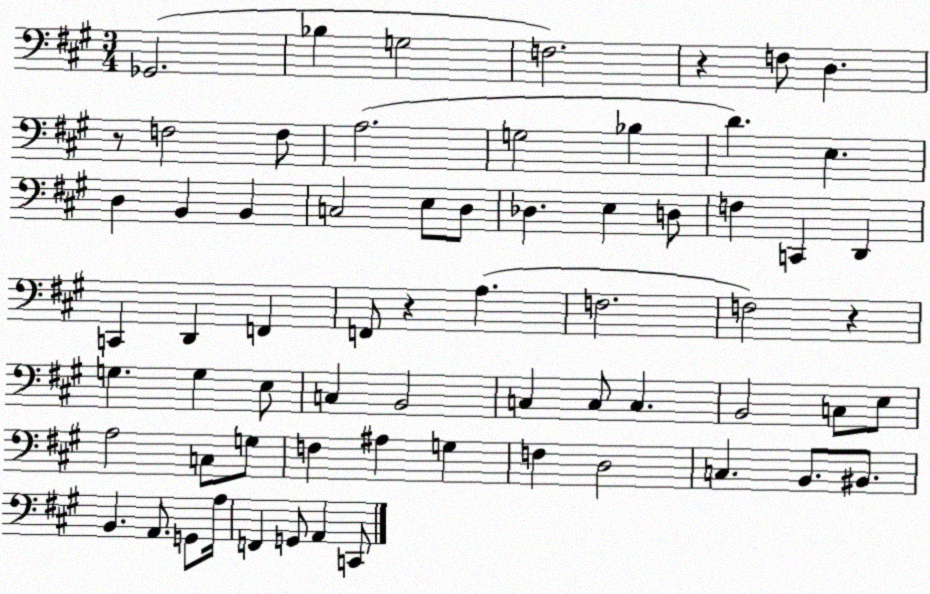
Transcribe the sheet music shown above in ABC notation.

X:1
T:
M:3/4
L:1/8
K:A clef=bass
(_G,,6 | _B,2 =G,4 | =F,6) | z2 =F, D,3 |
z =F,4 =F, | (A,6 | =G,4 _B,2 | D3) E,3 |
D,2 B,,2 B,,2 | =C,4 E, D, | _D,3 E,2 =D, | =F,2 =C,,2 D,,2 |
=C,,2 D,,2 =F,,2 | =F,, z2 (A,3 | =F,6 | =F,4) z2 |
=G,3 =G,2 E, | =C,2 B,,4 | =C,2 =C, =C,3 | B,,4 =C, E, |
A,4 =C, =G, | =F,2 ^A,2 =G,2 | =F,2 D,4 | =C,3 B,,3/2 ^B,,3/2 |
B,,3 A,,3/2 =G,, A,/2 | =F,,2 =G,, A,,2 =C,, |]